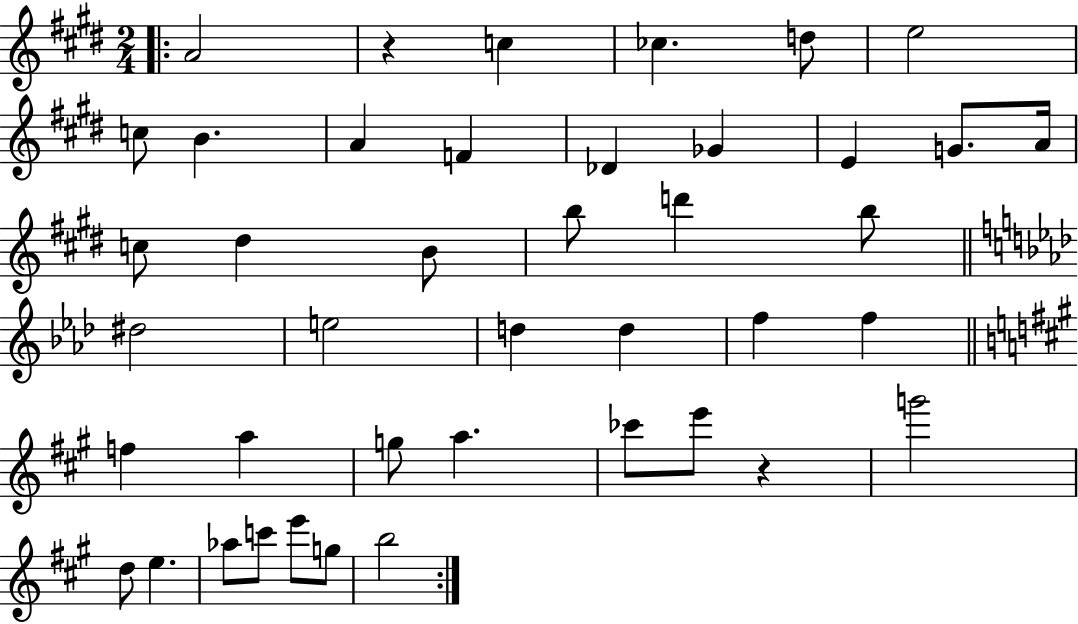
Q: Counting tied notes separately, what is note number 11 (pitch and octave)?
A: Gb4